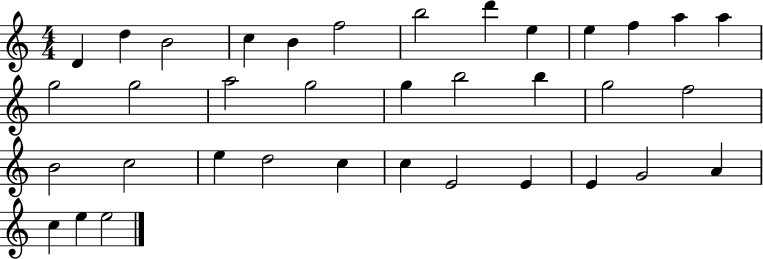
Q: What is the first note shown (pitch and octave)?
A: D4